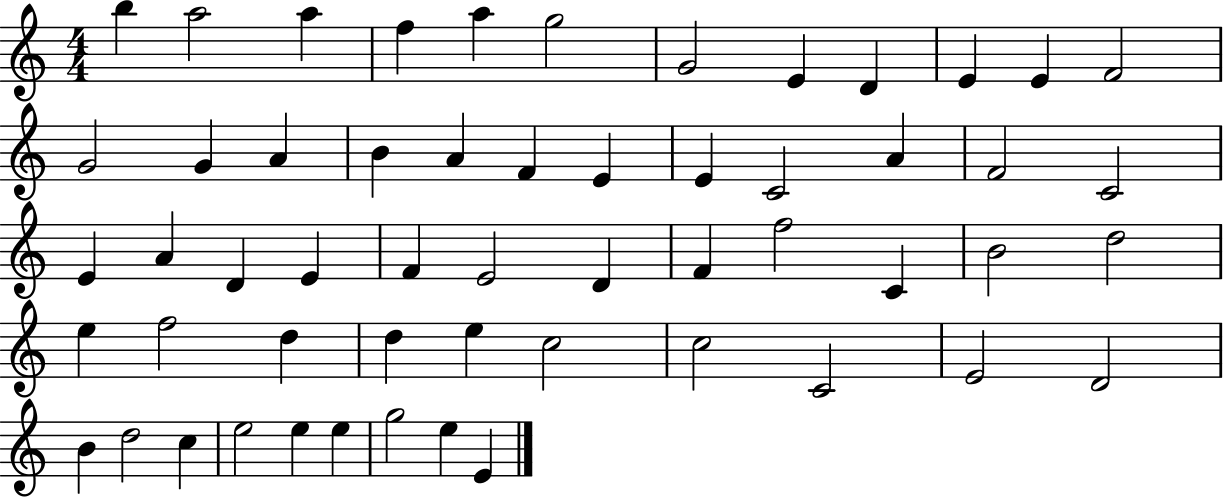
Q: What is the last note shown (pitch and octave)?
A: E4